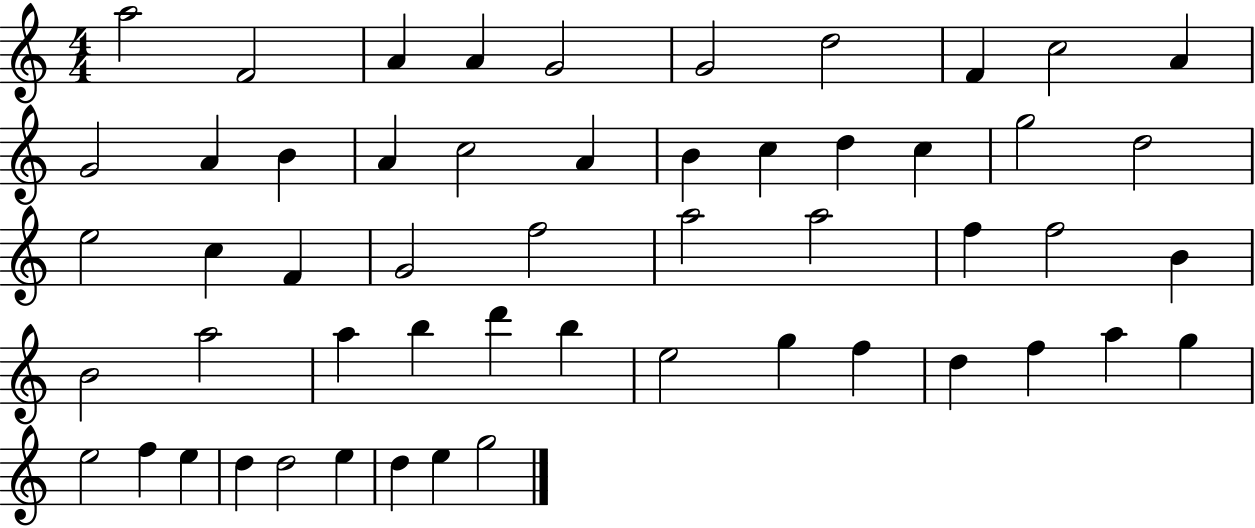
{
  \clef treble
  \numericTimeSignature
  \time 4/4
  \key c \major
  a''2 f'2 | a'4 a'4 g'2 | g'2 d''2 | f'4 c''2 a'4 | \break g'2 a'4 b'4 | a'4 c''2 a'4 | b'4 c''4 d''4 c''4 | g''2 d''2 | \break e''2 c''4 f'4 | g'2 f''2 | a''2 a''2 | f''4 f''2 b'4 | \break b'2 a''2 | a''4 b''4 d'''4 b''4 | e''2 g''4 f''4 | d''4 f''4 a''4 g''4 | \break e''2 f''4 e''4 | d''4 d''2 e''4 | d''4 e''4 g''2 | \bar "|."
}